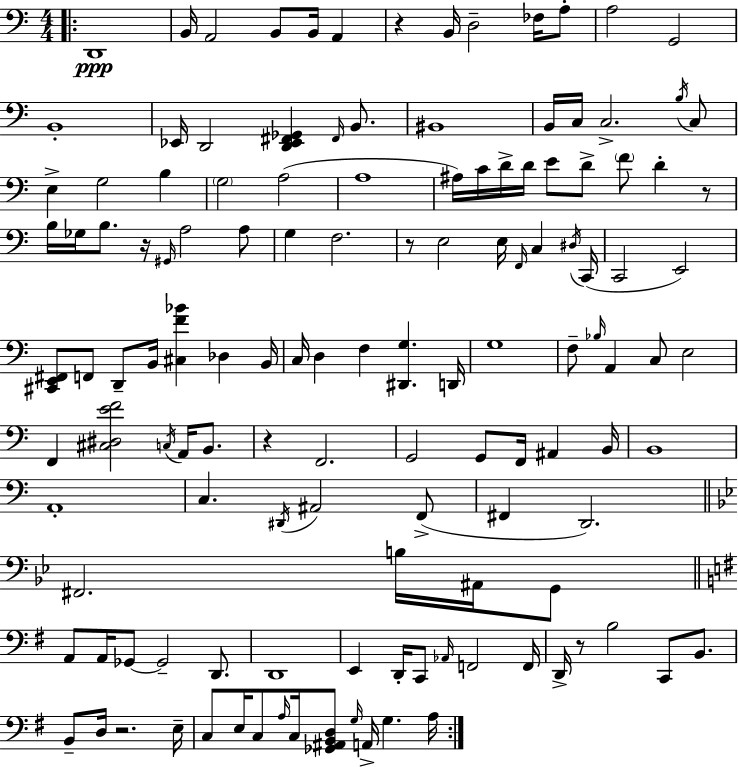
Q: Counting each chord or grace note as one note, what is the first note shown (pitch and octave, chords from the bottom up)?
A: D2